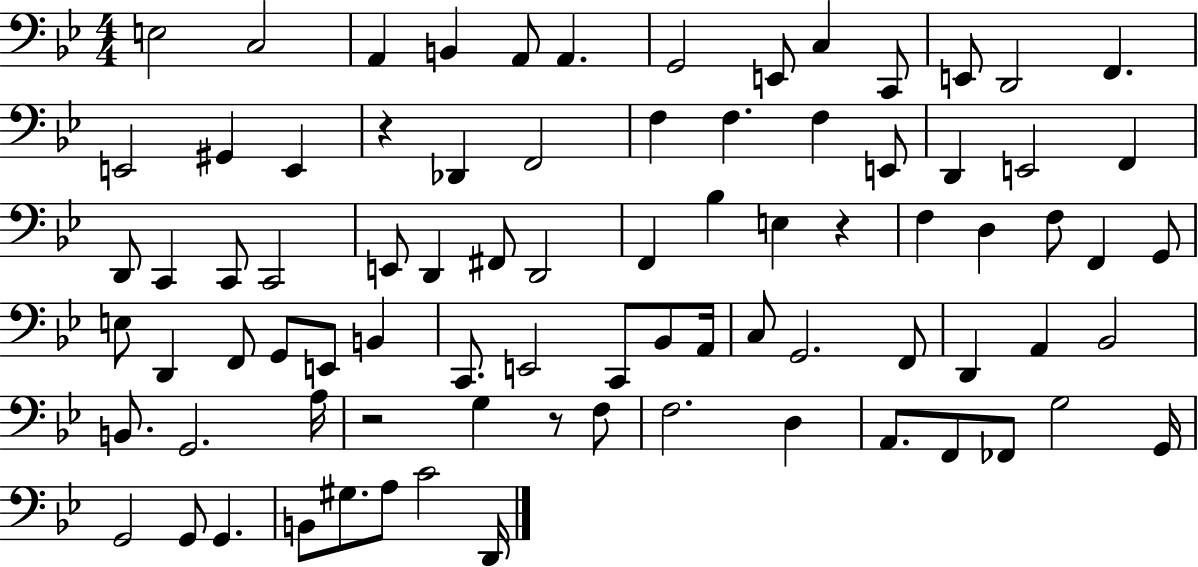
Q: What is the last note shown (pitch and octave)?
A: D2